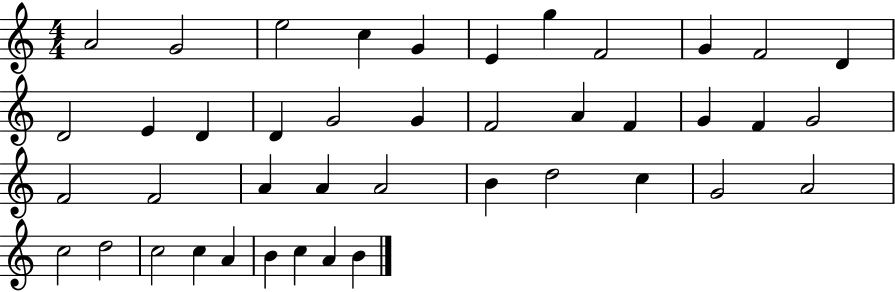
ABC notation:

X:1
T:
M:4/4
L:1/8
K:C
A4 G4 | e4 c2 G2 | E2 g2 F4 | G2 F4 D2 |
D4 E2 D2 | D2 G4 G2 | F4 A2 F2 | G2 F2 G4 |
F4 F4 | A2 A2 A4 | B2 d4 c2 | G4 A4 |
c4 d4 | c4 c2 A2 | B2 c2 A2 B2 |]